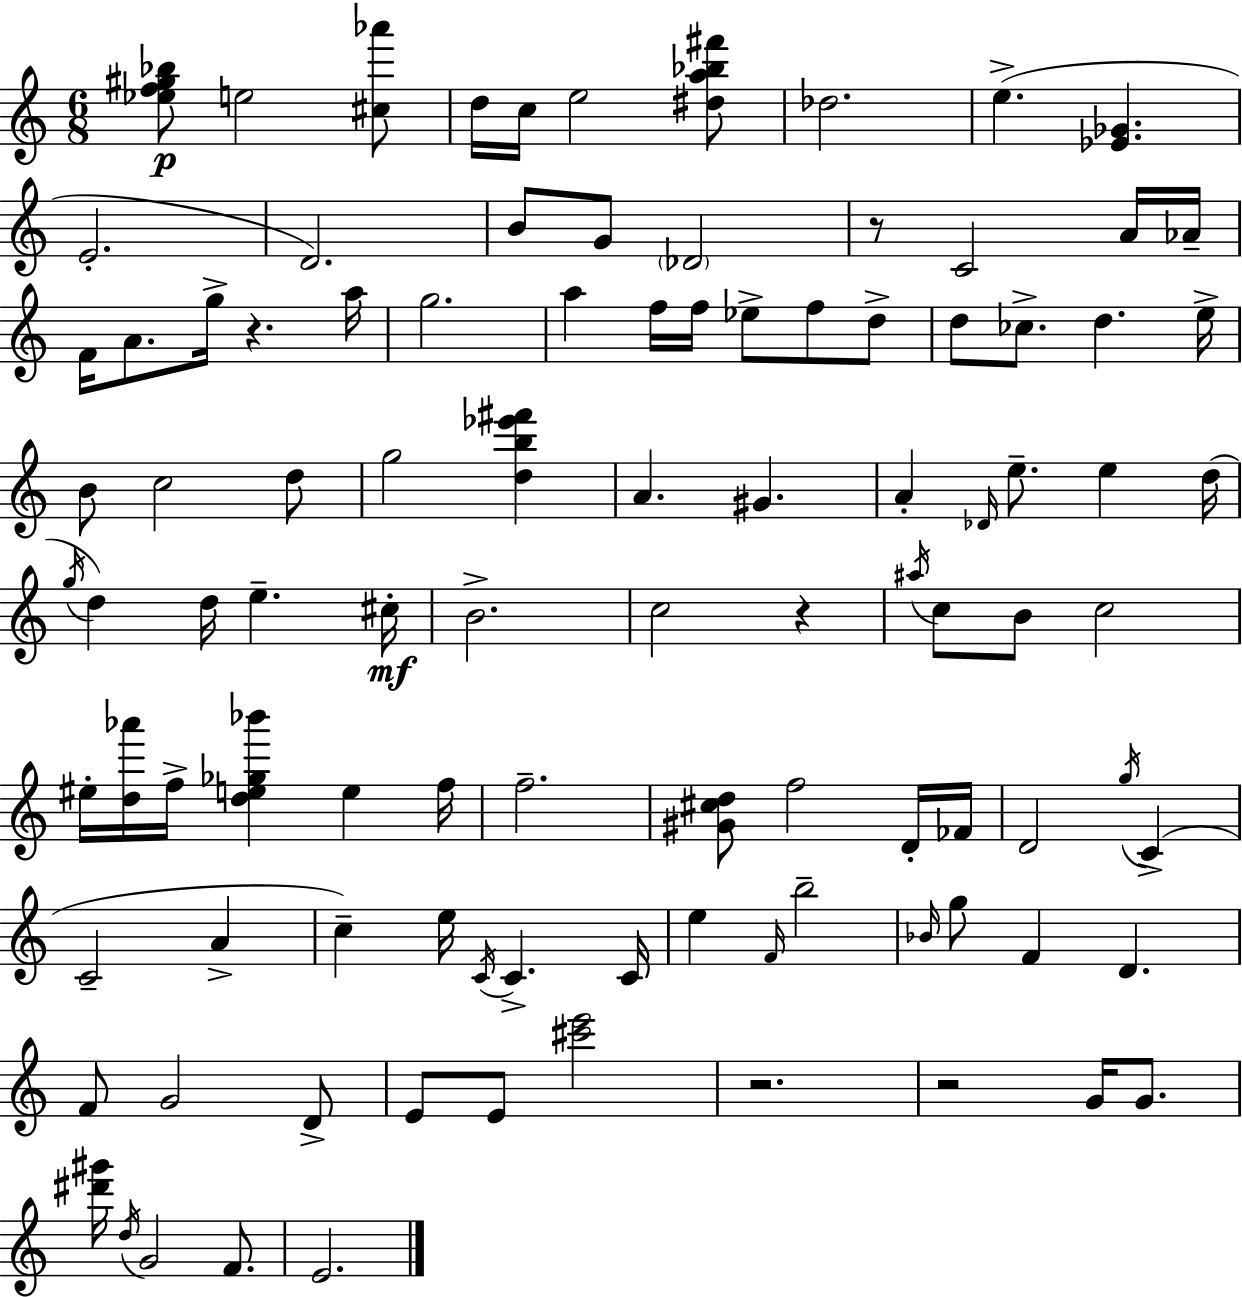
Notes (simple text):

[Eb5,F5,G#5,Bb5]/e E5/h [C#5,Ab6]/e D5/s C5/s E5/h [D#5,A5,Bb5,F#6]/e Db5/h. E5/q. [Eb4,Gb4]/q. E4/h. D4/h. B4/e G4/e Db4/h R/e C4/h A4/s Ab4/s F4/s A4/e. G5/s R/q. A5/s G5/h. A5/q F5/s F5/s Eb5/e F5/e D5/e D5/e Cb5/e. D5/q. E5/s B4/e C5/h D5/e G5/h [D5,B5,Eb6,F#6]/q A4/q. G#4/q. A4/q {Db4/s} E5/e. E5/q D5/s {G5/s} D5/q D5/s E5/q. C#5/s B4/h. C5/h R/q {A#5/s} C5/e B4/e C5/h E#5/s [D5,Ab6]/s F5/s [D5,E5,Gb5,Bb6]/q E5/q F5/s F5/h. [G#4,C#5,D5]/e F5/h D4/s Fb4/s D4/h {G5/s} C4/q C4/h A4/q C5/q E5/s {C4/s} C4/q. C4/s E5/q {F4/s} B5/h {Bb4/s} G5/e F4/q D4/q. F4/e G4/h D4/e E4/e E4/e [C#6,E6]/h R/h. R/h G4/s G4/e. [D#6,G#6]/s {D5/s} G4/h F4/e. E4/h.